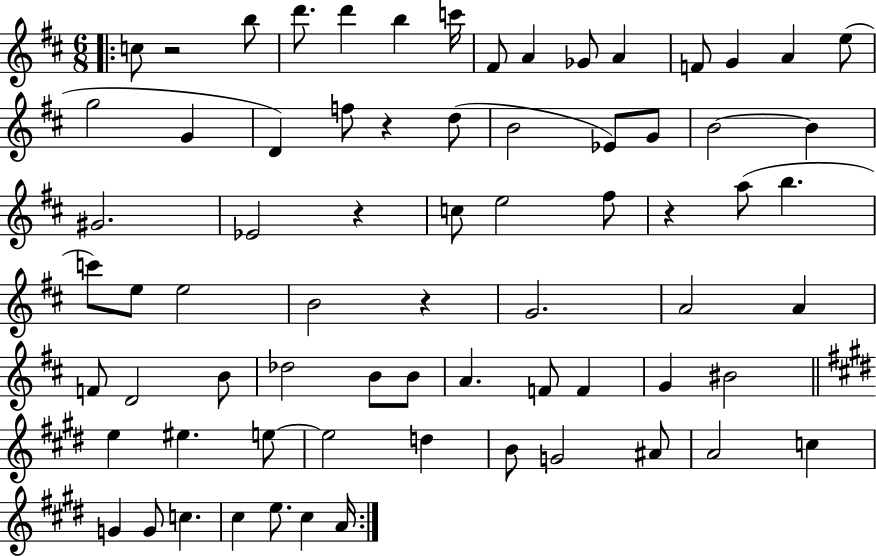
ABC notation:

X:1
T:
M:6/8
L:1/8
K:D
|: =c z4 b | d'3/2 d'2 b2 =c'/2 | F A2 _G A2 | =F G2 A2 (e |
g4 G2 | D2) =f z2 (d | B4 _E) G | B4- B2 |
^G6 | _E4 z2 | =c e4 f | z2 (a b3 |
=c') e e4 | B4 z2 | G6 | A4 A2 |
=F D4 B | _d4 B B | A3 =F =F2 | G2 ^B4 ||
K:E
e2 ^e3 =e- | e4 =d2 | B =G4 ^A | A4 =c2 |
=G2 =G =c3 | c2 e3/2 c2 A/2 :|